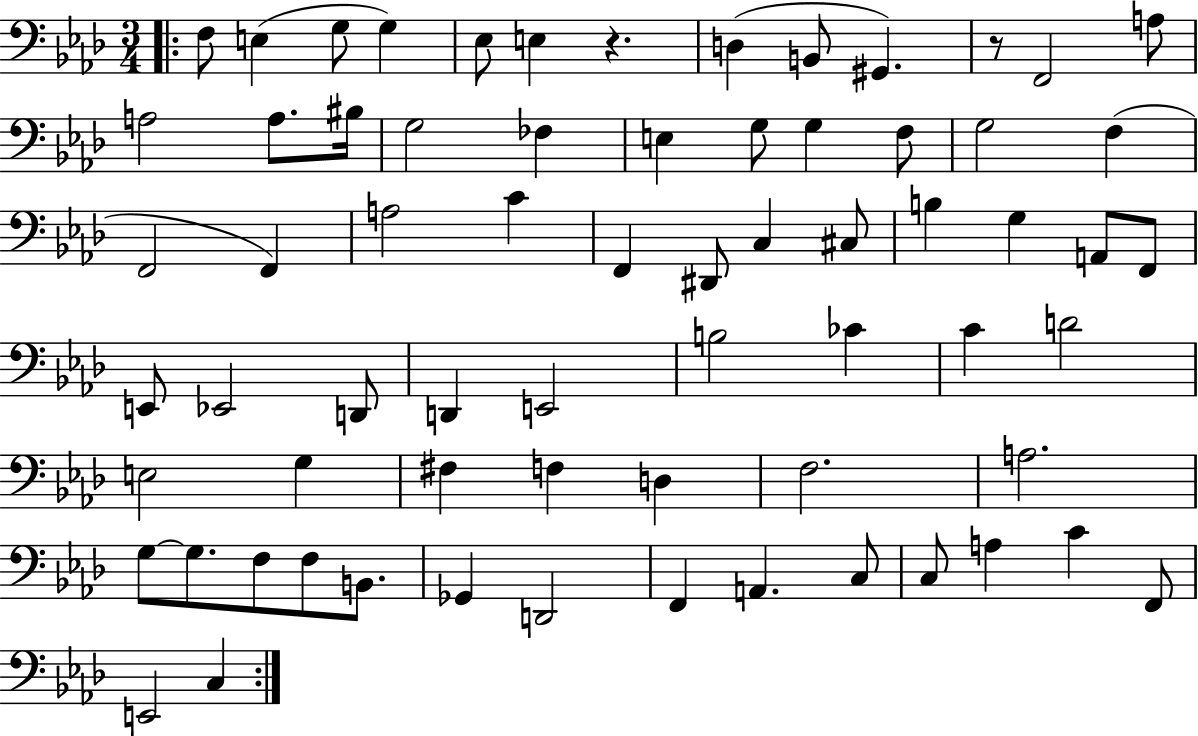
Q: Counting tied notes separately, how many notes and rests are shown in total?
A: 68